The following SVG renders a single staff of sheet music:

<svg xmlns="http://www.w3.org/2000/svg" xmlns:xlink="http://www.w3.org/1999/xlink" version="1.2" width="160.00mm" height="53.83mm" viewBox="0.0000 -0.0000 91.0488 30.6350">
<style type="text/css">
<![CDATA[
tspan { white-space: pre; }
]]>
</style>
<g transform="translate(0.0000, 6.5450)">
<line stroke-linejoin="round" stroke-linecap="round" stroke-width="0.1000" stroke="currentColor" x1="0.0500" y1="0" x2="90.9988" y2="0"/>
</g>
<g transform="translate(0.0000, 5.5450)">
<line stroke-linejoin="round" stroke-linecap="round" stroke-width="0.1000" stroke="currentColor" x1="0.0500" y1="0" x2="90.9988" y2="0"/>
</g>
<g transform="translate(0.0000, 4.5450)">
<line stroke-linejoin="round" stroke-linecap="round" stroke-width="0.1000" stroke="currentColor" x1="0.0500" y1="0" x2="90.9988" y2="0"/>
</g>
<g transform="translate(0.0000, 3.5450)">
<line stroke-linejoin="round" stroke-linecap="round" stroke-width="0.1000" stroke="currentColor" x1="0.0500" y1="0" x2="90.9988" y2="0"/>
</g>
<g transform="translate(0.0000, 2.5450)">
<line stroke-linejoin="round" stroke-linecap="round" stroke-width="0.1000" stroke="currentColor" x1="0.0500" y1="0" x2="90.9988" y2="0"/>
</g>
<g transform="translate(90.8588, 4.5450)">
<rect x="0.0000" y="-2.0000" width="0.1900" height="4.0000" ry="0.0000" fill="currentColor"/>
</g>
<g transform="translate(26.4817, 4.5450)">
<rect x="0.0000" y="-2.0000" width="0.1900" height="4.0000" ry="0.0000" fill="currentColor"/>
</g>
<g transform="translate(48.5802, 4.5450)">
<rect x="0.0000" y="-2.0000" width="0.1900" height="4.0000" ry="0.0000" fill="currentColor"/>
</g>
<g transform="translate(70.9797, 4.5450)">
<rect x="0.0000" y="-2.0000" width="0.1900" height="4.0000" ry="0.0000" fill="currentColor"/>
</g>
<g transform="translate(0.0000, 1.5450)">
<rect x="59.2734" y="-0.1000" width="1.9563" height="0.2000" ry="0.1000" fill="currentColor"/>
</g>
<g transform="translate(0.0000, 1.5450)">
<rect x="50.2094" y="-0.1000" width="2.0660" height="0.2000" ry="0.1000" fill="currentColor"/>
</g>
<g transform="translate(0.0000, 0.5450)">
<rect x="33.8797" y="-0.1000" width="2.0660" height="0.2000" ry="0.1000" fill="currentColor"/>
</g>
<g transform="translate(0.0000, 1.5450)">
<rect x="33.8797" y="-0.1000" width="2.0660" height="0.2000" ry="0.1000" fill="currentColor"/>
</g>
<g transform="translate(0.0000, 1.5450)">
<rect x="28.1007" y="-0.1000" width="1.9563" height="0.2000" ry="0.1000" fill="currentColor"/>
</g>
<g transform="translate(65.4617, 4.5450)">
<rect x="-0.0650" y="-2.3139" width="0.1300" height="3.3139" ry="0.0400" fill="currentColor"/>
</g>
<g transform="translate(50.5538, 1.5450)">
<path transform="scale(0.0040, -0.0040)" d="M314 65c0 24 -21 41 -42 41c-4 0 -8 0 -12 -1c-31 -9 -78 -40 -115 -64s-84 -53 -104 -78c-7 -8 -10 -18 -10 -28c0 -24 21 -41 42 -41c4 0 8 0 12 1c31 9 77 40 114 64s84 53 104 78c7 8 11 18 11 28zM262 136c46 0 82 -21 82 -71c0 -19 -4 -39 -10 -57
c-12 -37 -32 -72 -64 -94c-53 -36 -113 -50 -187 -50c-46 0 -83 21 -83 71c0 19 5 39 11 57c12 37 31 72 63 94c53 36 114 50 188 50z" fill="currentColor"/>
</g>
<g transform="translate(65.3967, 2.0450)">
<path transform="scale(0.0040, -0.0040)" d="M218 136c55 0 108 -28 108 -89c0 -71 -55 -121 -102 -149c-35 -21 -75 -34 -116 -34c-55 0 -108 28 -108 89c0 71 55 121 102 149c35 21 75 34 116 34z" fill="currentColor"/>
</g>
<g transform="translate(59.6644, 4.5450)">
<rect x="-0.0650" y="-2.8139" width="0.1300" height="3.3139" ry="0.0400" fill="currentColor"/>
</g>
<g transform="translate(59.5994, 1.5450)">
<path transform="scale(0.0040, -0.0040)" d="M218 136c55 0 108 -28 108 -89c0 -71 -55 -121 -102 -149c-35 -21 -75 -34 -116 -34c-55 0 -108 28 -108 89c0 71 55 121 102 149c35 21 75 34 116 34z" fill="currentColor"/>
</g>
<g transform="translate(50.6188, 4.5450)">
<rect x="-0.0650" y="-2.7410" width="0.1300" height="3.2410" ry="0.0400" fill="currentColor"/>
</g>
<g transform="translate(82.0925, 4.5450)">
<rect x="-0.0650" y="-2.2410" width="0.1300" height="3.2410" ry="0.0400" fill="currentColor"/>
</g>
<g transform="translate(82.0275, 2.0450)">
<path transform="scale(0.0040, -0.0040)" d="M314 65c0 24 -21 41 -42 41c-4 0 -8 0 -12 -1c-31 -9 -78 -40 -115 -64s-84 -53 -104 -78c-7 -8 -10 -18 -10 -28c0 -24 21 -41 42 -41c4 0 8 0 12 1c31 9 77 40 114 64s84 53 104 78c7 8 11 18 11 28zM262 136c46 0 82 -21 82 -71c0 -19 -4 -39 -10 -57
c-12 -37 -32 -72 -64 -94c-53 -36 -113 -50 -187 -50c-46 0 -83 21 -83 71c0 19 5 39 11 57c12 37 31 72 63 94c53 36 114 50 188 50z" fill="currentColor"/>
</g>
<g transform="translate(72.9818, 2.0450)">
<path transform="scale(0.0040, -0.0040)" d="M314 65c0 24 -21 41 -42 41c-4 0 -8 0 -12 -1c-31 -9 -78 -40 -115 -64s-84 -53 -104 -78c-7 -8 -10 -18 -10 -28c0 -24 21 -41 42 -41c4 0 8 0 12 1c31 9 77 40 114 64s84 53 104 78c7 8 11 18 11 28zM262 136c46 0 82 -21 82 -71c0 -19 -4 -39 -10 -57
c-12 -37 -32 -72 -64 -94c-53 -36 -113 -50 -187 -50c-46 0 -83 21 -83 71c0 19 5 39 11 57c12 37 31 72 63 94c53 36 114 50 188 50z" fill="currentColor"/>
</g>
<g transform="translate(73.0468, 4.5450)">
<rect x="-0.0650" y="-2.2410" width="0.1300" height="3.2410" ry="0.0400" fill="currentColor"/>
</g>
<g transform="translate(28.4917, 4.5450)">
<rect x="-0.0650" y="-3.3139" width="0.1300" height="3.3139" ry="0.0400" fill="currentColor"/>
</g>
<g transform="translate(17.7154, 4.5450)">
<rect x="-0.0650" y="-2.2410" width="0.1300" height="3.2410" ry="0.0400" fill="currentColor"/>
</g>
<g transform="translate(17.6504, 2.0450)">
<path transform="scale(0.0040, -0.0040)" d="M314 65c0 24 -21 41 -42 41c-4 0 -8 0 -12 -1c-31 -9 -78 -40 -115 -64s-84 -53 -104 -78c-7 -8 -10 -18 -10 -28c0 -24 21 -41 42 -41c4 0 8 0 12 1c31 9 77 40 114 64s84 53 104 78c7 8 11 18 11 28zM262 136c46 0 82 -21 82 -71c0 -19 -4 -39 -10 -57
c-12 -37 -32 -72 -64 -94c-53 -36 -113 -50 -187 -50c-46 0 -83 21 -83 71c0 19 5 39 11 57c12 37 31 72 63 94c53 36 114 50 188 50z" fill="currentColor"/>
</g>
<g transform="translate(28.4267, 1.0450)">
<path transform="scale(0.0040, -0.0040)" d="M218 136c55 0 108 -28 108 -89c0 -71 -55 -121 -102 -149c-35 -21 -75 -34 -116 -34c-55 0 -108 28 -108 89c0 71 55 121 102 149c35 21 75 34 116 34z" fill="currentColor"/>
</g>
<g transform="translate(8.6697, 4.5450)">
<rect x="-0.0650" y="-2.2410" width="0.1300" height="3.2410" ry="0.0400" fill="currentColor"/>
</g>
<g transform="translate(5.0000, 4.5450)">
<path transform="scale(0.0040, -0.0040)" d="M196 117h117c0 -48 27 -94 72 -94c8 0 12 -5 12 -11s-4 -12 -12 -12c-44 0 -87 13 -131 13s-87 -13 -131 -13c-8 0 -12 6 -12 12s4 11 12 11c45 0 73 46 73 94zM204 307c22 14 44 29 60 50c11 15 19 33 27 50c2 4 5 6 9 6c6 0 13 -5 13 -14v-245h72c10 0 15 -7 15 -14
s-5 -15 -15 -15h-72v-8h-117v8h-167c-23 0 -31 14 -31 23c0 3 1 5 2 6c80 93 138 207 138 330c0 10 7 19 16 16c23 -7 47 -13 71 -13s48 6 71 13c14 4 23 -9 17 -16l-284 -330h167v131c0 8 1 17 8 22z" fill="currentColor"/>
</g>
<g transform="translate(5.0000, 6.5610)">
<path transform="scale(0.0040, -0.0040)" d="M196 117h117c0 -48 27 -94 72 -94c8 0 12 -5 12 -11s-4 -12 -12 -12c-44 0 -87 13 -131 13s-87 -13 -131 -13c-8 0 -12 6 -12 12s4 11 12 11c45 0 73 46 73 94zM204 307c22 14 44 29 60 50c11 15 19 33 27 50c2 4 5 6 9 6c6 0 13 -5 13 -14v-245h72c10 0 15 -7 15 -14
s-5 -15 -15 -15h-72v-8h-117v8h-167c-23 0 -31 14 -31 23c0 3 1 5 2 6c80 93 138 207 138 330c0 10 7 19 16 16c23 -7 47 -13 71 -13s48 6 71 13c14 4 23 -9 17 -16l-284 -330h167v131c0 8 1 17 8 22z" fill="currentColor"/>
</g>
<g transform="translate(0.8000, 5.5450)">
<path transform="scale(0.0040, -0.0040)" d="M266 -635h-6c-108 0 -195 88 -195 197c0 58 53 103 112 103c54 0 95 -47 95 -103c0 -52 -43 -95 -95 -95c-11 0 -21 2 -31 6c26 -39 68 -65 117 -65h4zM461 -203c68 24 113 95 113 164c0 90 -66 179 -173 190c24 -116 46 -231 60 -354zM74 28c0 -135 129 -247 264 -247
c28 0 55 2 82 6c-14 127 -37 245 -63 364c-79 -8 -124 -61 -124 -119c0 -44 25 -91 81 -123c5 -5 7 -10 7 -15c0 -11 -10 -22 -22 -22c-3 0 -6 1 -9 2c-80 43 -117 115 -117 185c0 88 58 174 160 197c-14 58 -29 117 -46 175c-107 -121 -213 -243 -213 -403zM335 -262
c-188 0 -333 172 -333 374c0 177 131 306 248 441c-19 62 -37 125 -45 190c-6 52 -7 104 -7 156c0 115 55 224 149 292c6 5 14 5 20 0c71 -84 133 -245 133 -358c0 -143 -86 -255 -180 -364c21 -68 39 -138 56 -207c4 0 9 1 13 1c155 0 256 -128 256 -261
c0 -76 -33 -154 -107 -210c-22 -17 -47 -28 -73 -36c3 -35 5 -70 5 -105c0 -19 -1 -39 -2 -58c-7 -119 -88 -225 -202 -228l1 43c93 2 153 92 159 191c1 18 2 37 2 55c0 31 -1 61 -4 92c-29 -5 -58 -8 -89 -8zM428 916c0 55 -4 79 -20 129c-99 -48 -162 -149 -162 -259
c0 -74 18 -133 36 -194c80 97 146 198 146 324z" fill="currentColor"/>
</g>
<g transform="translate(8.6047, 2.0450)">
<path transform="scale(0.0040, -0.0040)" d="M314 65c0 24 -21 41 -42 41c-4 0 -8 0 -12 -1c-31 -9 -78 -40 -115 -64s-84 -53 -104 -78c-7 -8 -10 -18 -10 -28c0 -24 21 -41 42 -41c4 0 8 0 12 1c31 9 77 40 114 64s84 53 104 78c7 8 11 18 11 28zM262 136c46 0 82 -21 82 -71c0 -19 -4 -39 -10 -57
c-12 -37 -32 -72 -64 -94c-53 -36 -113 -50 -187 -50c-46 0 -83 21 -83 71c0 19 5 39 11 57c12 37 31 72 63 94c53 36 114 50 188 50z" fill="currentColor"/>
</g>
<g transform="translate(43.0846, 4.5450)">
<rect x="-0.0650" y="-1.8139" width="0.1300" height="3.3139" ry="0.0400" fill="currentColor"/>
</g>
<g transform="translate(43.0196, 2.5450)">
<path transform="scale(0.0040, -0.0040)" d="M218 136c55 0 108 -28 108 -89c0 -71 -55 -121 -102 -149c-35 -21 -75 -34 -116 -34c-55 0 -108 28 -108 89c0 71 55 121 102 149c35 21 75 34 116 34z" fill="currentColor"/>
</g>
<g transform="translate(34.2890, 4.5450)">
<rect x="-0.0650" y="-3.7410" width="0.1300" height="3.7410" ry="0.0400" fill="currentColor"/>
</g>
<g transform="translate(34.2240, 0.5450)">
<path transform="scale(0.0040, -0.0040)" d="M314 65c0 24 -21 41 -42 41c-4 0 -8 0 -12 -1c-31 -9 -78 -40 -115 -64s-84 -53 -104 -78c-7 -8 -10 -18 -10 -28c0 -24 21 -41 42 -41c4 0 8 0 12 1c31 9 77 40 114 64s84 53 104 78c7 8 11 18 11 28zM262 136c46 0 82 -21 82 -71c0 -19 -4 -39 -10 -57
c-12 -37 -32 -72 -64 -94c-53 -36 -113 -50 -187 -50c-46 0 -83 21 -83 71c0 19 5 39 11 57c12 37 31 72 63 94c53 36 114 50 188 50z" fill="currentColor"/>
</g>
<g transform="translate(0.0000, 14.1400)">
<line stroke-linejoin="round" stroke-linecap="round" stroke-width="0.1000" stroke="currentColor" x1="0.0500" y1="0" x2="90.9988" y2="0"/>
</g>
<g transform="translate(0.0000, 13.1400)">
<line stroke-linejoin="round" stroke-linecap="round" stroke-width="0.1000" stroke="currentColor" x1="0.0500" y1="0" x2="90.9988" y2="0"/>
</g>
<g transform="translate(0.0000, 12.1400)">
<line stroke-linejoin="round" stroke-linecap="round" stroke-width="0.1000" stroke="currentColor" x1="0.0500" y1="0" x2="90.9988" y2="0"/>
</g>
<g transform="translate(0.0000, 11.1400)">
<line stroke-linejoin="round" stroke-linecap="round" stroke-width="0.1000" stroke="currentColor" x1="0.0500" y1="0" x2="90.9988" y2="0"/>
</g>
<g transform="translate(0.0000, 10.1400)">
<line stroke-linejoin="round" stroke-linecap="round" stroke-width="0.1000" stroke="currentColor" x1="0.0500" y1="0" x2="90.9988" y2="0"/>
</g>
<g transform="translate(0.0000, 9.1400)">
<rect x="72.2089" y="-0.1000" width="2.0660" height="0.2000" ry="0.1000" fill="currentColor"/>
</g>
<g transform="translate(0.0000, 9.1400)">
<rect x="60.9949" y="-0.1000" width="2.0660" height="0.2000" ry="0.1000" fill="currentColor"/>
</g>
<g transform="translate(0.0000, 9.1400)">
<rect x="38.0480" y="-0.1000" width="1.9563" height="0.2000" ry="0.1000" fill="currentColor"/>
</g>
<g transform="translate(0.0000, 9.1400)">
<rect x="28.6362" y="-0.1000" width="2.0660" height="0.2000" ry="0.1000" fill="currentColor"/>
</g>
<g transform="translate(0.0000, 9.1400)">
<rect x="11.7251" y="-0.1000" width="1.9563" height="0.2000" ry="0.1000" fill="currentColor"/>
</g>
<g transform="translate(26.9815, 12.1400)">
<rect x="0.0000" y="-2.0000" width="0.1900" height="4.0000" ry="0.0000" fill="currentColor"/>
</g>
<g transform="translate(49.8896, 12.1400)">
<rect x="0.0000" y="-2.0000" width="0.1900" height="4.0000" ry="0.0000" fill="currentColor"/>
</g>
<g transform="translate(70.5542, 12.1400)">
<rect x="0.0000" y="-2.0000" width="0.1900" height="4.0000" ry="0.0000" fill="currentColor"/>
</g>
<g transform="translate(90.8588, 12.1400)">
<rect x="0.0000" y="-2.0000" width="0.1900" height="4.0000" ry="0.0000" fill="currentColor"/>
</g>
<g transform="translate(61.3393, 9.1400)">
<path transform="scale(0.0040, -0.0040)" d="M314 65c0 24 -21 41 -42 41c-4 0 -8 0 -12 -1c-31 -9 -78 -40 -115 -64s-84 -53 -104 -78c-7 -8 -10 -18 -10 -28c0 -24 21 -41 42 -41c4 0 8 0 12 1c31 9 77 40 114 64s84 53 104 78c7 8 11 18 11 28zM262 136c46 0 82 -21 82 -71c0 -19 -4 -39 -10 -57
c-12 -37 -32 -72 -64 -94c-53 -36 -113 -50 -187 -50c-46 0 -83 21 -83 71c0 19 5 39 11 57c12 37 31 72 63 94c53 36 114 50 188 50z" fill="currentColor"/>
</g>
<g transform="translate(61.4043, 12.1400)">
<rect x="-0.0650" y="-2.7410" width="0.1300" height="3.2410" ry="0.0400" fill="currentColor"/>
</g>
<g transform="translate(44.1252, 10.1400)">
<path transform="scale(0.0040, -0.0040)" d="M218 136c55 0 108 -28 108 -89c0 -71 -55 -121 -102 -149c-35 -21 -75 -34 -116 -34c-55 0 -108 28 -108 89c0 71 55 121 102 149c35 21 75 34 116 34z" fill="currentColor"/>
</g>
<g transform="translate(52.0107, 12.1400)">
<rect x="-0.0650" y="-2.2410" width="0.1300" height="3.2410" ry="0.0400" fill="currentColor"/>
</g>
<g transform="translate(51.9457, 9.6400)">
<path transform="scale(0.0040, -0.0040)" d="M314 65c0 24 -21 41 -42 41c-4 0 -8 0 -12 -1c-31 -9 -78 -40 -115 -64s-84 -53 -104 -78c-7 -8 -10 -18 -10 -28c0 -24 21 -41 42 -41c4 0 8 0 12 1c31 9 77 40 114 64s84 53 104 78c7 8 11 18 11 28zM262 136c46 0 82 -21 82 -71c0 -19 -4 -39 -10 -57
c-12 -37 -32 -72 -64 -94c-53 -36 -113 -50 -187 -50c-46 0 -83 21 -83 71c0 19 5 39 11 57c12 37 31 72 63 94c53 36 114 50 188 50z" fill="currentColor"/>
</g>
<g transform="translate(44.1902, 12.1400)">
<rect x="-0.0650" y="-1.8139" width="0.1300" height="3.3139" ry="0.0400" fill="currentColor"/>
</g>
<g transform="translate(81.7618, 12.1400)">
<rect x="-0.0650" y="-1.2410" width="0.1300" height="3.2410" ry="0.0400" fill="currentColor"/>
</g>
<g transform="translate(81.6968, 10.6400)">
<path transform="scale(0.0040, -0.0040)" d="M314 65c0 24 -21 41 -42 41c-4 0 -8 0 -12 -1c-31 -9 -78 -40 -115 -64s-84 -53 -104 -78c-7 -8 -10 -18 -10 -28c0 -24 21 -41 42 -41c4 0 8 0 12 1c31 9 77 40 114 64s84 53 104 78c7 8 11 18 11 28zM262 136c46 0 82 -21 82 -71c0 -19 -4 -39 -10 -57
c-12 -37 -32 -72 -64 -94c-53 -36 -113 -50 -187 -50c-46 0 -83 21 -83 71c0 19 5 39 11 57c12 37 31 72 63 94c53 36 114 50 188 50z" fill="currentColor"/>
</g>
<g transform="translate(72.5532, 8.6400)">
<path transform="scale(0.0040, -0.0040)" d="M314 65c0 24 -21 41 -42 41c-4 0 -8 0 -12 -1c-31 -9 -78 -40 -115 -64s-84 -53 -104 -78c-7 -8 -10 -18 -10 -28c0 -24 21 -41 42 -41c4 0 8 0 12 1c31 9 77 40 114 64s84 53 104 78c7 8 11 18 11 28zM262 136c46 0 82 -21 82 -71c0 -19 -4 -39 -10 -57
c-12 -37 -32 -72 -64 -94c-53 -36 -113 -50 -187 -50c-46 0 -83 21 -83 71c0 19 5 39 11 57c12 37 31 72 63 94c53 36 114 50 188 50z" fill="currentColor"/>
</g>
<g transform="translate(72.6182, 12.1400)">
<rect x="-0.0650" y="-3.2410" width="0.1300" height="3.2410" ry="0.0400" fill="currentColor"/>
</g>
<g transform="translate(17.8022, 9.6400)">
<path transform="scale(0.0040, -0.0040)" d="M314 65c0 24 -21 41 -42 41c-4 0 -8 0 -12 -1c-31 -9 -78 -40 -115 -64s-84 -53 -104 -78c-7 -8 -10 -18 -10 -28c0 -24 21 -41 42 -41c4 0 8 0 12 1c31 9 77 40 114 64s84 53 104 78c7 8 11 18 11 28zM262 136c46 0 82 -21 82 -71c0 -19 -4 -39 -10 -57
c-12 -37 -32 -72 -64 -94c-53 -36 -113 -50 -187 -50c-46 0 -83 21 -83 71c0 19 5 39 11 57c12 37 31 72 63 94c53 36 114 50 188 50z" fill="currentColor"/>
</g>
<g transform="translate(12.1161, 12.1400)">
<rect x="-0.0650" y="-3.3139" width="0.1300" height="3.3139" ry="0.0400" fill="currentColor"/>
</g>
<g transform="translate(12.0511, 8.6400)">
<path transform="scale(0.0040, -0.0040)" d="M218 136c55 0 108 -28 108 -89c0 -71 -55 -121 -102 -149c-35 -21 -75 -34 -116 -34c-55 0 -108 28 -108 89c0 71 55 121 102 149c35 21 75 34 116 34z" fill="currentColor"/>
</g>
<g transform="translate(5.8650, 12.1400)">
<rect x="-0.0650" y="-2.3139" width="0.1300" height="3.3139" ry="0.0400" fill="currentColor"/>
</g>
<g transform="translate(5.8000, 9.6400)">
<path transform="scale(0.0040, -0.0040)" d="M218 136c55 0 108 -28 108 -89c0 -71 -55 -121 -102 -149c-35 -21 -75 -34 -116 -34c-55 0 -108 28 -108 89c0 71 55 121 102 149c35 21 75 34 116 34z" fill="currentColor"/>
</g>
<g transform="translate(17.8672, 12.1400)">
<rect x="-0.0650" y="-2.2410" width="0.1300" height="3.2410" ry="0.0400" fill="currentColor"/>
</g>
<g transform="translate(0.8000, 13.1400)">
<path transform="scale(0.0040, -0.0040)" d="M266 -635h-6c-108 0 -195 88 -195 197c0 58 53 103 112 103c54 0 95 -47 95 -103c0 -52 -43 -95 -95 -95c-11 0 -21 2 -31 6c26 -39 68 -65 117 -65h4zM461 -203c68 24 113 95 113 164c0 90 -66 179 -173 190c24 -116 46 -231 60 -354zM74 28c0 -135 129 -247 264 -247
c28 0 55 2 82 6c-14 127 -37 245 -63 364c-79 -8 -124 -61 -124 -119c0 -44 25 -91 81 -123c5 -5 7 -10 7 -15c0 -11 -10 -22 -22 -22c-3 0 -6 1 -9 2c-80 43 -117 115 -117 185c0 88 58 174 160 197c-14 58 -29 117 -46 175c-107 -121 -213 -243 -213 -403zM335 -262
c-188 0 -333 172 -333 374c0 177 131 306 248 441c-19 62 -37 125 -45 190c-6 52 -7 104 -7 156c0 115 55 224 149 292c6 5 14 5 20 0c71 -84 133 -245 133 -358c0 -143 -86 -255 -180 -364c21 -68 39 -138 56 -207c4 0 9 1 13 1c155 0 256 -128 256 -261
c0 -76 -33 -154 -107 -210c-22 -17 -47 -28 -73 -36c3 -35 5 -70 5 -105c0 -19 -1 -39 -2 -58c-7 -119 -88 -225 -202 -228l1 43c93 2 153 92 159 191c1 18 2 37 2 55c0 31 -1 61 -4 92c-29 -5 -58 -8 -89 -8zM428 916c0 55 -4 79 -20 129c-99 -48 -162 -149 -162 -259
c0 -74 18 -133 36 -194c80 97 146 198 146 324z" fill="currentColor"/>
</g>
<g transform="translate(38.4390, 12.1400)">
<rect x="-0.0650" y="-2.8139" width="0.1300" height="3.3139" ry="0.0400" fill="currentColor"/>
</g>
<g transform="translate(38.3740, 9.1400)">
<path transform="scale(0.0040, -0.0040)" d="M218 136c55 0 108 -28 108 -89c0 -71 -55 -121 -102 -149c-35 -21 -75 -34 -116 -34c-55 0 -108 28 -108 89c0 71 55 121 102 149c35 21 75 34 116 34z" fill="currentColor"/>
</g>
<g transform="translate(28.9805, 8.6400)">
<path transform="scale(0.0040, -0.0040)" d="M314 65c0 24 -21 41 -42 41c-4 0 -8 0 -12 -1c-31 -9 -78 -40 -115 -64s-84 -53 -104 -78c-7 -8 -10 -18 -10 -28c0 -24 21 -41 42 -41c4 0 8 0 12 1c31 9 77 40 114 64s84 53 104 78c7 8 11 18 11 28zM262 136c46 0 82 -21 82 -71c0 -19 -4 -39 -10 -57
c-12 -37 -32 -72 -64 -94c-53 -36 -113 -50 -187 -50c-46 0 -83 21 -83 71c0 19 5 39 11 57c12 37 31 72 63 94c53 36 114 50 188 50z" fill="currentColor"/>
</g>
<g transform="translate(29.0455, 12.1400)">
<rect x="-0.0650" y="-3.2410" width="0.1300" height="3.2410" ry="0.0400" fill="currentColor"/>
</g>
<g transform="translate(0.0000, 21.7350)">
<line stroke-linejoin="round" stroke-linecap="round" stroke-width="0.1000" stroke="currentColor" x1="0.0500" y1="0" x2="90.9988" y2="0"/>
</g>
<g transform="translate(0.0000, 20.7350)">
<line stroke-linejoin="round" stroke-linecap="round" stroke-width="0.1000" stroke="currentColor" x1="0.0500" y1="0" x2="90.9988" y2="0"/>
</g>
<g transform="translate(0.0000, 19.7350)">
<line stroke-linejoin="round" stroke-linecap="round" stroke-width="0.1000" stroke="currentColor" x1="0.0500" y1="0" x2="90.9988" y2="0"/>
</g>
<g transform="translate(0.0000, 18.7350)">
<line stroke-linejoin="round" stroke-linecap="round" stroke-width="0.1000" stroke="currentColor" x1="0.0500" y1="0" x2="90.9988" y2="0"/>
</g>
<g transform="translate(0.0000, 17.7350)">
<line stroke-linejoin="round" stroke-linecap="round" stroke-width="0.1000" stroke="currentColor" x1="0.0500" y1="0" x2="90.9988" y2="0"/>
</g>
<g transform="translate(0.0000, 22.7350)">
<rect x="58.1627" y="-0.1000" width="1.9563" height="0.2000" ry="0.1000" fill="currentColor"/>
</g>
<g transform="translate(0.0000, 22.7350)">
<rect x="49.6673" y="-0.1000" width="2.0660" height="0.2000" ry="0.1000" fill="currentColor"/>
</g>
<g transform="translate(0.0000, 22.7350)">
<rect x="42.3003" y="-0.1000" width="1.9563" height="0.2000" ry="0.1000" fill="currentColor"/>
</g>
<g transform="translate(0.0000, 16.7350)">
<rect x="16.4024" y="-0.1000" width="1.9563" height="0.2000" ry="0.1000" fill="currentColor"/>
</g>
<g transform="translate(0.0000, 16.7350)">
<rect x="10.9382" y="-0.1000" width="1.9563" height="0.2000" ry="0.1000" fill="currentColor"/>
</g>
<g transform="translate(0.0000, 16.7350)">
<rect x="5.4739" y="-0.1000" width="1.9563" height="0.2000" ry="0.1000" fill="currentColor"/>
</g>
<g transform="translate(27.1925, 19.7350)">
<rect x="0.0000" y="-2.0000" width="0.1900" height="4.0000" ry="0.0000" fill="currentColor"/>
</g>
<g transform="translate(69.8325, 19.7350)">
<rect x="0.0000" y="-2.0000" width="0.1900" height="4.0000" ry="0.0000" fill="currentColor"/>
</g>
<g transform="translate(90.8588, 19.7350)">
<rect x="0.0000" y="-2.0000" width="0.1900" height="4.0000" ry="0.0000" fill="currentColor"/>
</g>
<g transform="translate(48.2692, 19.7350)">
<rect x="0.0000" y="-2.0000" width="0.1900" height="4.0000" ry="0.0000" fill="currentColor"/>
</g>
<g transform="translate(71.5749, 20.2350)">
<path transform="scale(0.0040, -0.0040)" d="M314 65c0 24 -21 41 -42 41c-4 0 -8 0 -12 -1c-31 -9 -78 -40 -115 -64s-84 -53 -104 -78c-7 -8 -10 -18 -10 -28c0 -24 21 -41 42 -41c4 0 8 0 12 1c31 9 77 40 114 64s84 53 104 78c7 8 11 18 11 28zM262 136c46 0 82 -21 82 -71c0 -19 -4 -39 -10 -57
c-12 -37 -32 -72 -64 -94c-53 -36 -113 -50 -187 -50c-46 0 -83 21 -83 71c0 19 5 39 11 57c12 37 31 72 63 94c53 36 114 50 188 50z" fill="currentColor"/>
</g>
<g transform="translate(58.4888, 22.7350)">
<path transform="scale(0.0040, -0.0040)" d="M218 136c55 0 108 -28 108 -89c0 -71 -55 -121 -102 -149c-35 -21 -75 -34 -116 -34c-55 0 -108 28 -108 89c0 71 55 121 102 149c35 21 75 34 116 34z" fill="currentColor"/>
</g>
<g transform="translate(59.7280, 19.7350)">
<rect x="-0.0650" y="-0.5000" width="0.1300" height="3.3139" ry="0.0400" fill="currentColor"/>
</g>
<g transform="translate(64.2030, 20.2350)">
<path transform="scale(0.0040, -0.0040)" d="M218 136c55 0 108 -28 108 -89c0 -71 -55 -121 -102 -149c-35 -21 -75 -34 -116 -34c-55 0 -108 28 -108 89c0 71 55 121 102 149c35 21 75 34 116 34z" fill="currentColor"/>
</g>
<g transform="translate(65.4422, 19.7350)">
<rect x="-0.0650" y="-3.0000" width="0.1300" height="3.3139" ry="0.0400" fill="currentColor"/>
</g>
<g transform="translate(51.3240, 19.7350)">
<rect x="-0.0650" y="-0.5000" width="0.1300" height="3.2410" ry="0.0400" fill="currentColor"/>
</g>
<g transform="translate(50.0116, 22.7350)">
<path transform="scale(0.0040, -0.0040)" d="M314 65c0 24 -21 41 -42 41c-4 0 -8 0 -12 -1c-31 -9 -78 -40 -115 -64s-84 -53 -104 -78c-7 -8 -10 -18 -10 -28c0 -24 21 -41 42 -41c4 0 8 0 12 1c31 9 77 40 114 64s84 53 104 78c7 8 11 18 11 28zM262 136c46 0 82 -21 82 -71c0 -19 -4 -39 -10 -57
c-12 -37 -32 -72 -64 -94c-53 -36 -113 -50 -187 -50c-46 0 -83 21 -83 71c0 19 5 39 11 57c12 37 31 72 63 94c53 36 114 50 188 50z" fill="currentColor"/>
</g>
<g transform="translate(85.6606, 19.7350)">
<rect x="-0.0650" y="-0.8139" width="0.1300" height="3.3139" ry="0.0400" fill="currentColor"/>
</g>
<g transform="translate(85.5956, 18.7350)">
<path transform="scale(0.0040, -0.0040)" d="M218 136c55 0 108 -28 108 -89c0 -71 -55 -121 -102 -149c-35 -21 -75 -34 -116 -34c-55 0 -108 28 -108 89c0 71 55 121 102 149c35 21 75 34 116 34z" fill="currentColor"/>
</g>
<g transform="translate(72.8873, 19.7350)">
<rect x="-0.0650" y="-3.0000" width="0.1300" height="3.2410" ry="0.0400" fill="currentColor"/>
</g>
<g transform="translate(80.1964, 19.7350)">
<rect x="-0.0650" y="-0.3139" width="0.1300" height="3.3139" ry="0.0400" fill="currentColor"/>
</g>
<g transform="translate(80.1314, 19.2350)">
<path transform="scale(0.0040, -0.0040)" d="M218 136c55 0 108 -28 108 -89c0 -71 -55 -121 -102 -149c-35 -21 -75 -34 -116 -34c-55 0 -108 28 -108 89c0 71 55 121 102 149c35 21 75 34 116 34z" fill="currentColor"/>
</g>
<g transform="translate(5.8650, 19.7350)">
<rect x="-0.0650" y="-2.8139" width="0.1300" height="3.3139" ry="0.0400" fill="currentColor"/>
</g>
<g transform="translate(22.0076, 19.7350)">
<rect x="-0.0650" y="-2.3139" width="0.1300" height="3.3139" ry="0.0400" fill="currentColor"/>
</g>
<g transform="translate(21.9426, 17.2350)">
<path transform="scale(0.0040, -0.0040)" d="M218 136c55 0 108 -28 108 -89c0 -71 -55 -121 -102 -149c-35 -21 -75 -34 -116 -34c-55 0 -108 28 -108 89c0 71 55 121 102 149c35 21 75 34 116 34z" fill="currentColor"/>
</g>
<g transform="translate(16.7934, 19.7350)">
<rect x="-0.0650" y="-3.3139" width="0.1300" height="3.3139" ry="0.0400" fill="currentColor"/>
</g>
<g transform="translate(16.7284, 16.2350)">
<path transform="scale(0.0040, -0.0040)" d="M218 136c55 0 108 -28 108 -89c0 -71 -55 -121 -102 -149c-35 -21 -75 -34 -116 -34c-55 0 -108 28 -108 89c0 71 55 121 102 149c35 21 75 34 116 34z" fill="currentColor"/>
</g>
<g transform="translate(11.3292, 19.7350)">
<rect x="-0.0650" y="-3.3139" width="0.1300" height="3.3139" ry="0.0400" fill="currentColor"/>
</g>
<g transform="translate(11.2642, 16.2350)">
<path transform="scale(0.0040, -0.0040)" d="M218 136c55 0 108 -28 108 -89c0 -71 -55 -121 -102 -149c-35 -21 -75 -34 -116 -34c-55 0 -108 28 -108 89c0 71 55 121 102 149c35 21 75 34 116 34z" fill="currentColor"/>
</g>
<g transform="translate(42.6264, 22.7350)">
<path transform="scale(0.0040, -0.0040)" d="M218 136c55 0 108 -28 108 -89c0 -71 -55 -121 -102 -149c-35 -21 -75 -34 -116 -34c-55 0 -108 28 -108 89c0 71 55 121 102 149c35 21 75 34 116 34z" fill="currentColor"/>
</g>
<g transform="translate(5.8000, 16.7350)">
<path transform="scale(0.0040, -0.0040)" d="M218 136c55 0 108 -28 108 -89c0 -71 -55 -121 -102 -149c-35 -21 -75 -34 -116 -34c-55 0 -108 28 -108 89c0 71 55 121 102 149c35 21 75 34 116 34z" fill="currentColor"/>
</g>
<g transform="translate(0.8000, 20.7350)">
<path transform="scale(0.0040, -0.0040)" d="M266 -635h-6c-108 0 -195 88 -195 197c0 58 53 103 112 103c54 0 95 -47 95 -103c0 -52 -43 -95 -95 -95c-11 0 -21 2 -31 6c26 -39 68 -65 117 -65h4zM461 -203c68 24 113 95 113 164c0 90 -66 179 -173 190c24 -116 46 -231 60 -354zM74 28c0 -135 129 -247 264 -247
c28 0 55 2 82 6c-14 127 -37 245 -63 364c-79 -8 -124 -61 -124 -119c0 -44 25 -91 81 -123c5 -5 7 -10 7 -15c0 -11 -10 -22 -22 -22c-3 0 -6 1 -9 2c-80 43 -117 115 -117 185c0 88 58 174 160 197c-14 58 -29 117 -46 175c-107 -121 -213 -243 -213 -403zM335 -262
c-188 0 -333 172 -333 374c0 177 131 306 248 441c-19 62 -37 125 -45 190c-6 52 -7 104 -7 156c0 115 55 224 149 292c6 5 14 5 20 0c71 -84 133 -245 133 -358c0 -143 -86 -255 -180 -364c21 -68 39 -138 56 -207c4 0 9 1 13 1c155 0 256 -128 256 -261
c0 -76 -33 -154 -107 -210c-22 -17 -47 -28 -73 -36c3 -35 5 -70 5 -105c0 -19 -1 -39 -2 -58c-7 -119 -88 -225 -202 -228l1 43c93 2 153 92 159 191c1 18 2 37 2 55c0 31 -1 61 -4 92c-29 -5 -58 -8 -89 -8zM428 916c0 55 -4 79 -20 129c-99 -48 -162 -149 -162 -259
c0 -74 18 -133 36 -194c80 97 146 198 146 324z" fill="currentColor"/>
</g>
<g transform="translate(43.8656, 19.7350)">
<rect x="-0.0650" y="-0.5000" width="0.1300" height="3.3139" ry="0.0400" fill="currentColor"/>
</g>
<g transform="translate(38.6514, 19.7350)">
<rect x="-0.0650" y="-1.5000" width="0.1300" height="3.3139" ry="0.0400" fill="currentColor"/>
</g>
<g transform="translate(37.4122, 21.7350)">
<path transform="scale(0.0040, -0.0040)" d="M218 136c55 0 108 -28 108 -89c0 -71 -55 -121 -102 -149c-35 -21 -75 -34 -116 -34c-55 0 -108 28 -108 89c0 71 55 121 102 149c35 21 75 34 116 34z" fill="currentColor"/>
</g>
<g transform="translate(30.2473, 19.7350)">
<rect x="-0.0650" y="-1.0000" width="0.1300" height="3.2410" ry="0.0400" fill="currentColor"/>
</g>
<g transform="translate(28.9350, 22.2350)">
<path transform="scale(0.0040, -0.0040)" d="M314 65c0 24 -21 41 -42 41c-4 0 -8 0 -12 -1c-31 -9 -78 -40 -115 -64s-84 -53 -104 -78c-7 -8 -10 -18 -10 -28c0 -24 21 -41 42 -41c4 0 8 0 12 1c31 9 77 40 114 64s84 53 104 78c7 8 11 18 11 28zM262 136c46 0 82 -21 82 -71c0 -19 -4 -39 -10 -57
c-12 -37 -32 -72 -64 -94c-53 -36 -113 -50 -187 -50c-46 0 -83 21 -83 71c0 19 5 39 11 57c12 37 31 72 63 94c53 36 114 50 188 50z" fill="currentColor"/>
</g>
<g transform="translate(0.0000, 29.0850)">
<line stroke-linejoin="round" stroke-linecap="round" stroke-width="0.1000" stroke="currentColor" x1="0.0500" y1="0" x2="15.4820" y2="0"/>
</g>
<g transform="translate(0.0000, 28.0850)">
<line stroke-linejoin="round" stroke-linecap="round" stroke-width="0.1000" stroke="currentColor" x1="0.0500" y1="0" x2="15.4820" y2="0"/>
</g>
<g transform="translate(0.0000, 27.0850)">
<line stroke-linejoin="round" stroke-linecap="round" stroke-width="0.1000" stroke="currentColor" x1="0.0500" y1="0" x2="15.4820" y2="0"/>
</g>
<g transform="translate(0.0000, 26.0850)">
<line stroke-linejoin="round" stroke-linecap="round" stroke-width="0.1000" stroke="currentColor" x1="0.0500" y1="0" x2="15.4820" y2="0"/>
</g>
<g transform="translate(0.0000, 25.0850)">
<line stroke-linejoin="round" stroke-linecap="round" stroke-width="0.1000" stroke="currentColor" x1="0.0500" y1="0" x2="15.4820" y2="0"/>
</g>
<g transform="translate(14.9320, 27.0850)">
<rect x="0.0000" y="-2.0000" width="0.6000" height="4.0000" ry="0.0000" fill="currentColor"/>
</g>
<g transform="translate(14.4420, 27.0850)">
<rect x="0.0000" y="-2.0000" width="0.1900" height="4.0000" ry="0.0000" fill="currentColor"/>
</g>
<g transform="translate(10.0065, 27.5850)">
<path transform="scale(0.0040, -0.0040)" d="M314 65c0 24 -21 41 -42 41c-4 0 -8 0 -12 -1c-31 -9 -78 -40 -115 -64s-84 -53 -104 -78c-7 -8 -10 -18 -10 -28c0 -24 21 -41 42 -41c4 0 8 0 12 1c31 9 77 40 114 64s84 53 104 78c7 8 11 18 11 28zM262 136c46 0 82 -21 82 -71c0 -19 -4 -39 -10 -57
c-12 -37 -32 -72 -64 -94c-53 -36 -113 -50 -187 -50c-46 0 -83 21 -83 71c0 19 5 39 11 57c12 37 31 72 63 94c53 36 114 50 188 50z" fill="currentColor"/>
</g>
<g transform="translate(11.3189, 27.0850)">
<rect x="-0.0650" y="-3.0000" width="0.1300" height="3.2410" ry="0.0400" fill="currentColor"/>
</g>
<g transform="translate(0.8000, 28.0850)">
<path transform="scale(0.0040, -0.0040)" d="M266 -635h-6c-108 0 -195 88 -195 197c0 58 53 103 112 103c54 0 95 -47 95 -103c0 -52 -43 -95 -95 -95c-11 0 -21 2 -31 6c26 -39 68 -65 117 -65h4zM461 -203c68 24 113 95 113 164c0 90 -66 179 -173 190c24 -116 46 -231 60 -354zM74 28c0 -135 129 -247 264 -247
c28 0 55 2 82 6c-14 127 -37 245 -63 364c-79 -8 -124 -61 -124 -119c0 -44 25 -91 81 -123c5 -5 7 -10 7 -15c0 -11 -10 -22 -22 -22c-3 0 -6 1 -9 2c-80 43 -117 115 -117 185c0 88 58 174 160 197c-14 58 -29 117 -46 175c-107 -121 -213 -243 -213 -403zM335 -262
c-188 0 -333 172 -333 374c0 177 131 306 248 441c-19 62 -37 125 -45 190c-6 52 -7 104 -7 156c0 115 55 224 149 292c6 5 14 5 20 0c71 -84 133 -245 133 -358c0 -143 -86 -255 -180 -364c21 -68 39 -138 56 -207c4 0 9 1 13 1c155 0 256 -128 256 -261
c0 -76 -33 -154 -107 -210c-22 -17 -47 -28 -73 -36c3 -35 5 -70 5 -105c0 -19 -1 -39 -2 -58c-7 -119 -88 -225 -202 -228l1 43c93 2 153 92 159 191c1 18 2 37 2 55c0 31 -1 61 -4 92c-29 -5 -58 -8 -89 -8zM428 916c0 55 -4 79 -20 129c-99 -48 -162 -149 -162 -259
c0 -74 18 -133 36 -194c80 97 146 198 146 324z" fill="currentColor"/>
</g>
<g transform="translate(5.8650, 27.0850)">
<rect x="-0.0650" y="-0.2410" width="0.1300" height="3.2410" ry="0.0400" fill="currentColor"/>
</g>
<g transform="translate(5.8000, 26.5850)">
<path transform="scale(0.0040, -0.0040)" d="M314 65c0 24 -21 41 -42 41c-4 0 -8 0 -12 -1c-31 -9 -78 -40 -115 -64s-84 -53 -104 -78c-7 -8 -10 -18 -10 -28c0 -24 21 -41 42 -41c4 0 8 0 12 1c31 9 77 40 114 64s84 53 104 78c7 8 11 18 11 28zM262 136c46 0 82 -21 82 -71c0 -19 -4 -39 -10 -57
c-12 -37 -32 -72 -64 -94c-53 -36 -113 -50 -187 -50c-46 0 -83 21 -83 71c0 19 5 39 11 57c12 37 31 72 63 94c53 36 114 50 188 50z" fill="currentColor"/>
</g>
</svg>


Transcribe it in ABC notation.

X:1
T:
M:4/4
L:1/8
K:C
g4 g4 | b2 c'4 f2 | a4 a2 g2 | g4 g4 |
g2 b2 g4 | b4 a2 f2 | g4 a4 | b4 e4 |
a2 b2 b2 g2 | D4 E2 C2 | C4 C2 A2 | A4 c2 d2 |
c4 A4 |]